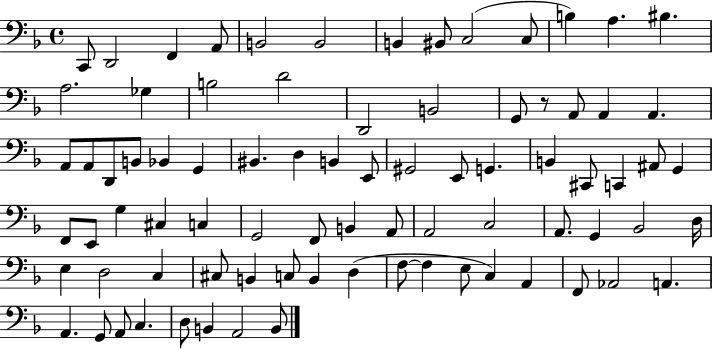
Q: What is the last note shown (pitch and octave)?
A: B2